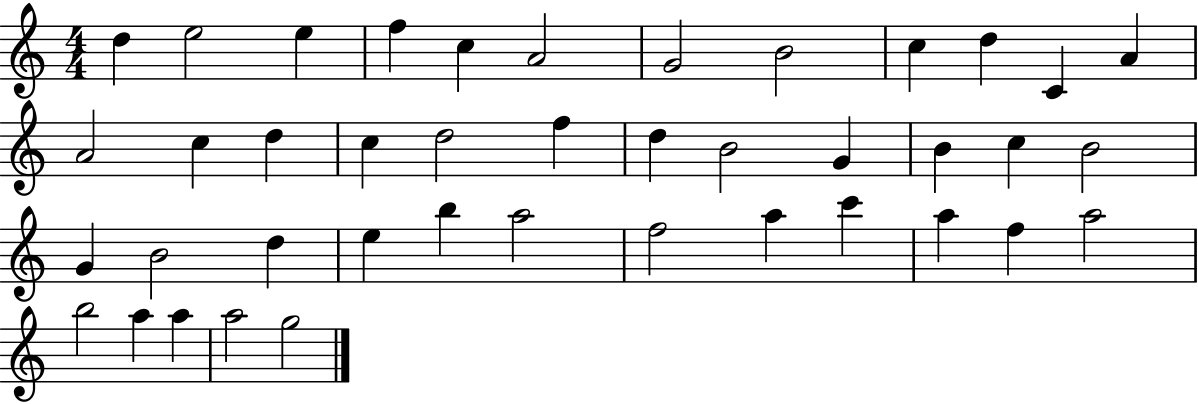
{
  \clef treble
  \numericTimeSignature
  \time 4/4
  \key c \major
  d''4 e''2 e''4 | f''4 c''4 a'2 | g'2 b'2 | c''4 d''4 c'4 a'4 | \break a'2 c''4 d''4 | c''4 d''2 f''4 | d''4 b'2 g'4 | b'4 c''4 b'2 | \break g'4 b'2 d''4 | e''4 b''4 a''2 | f''2 a''4 c'''4 | a''4 f''4 a''2 | \break b''2 a''4 a''4 | a''2 g''2 | \bar "|."
}